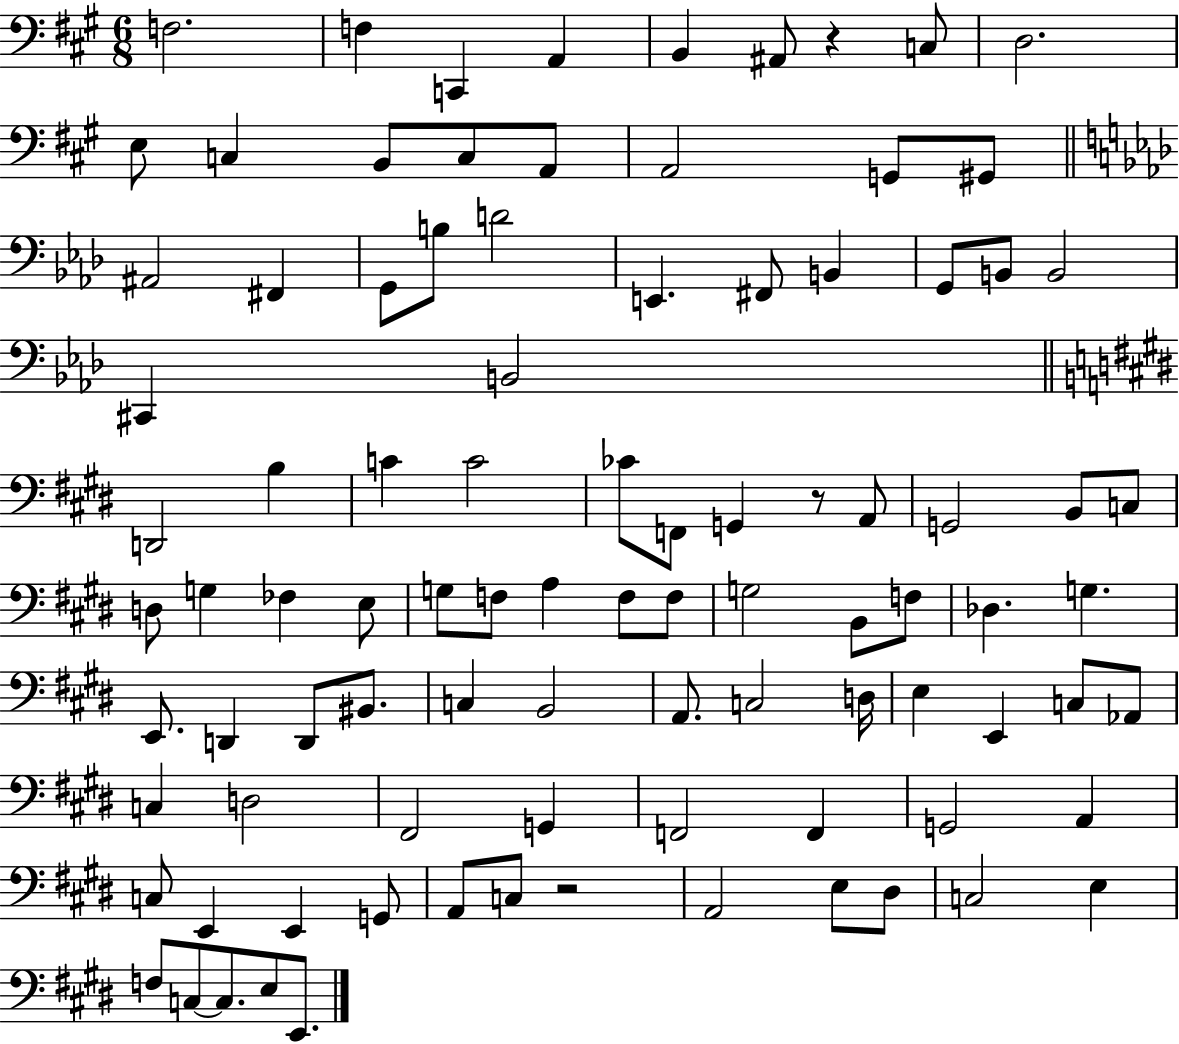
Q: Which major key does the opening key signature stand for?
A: A major